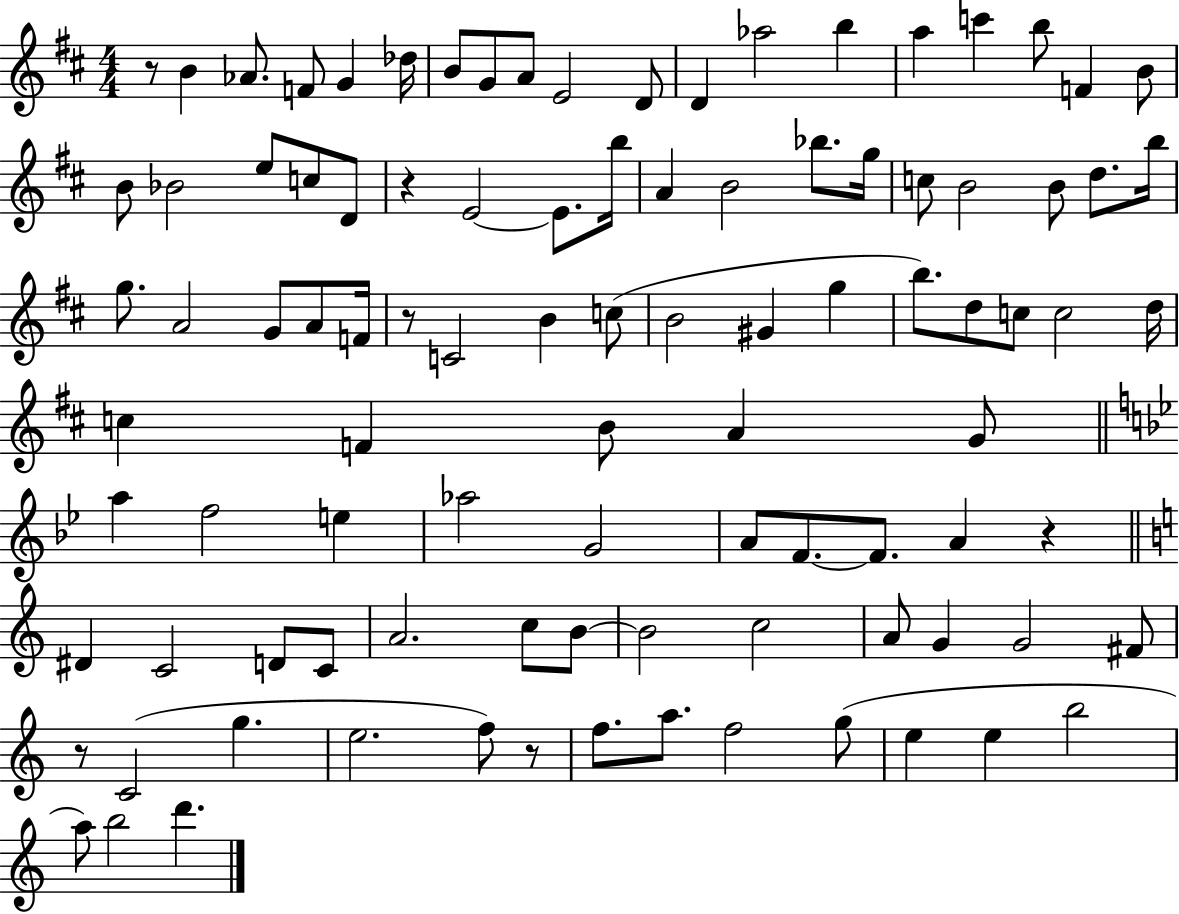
X:1
T:
M:4/4
L:1/8
K:D
z B2 _A3/2 =F G2 _d/2 | B G A E4 D | D2 _a4 b2 | a2 =c'2 b =F2 B |
B _B4 e =c D | z2 E4- E3/2 b/2 | A2 B4 _b3/2 g/2 | =c B4 B d3/2 b/2 |
g3/2 A4 G A =F/2 | z =C4 B2 (=c | B4 ^G2 =g2 | b3/2) d =c =c4 d/2 |
=c2 =F2 B A2 G ||
K:Gm
a2 f4 =e2 | _a4 G4 | A F3/2- F3/2 A2 z2 ||
K:C
^D2 C4 =D C | A6 c B- | B4 c4 | A G2 G4 ^F |
z (C4 g3 | e6 f) z | f3/2 a3/2 f4 (g | e2 e2 b4 |
a) b4 d'3 |]